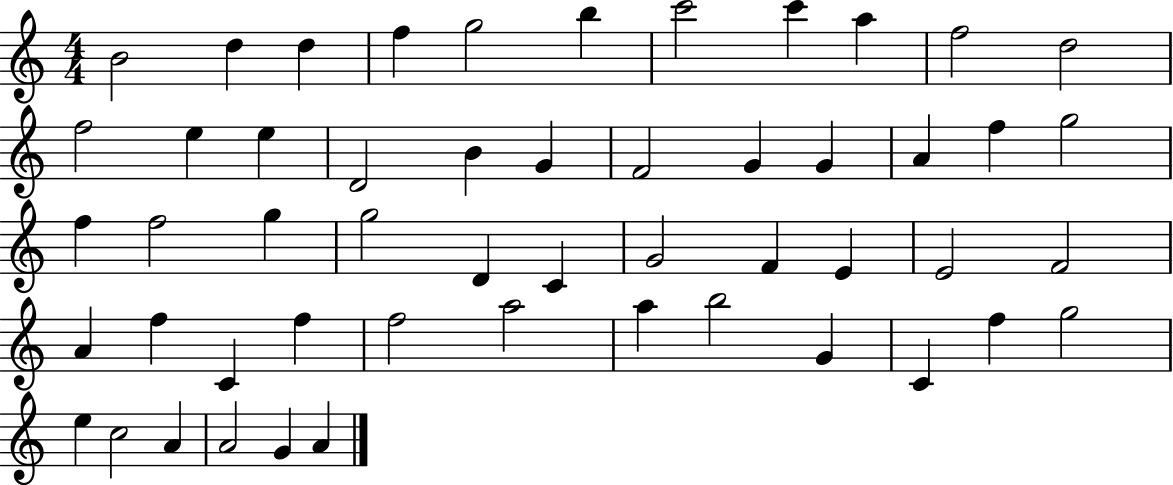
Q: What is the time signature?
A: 4/4